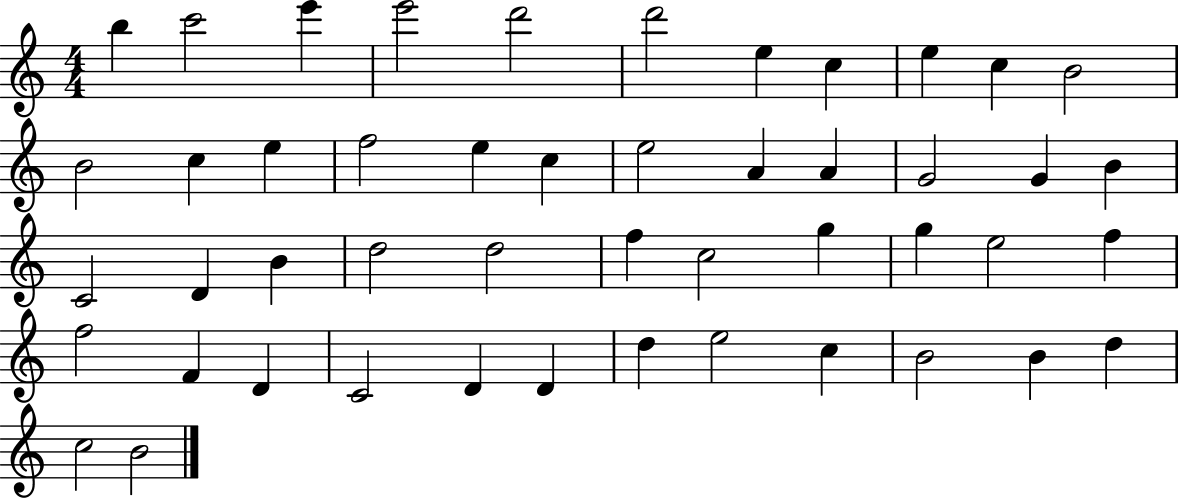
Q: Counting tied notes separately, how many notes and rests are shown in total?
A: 48